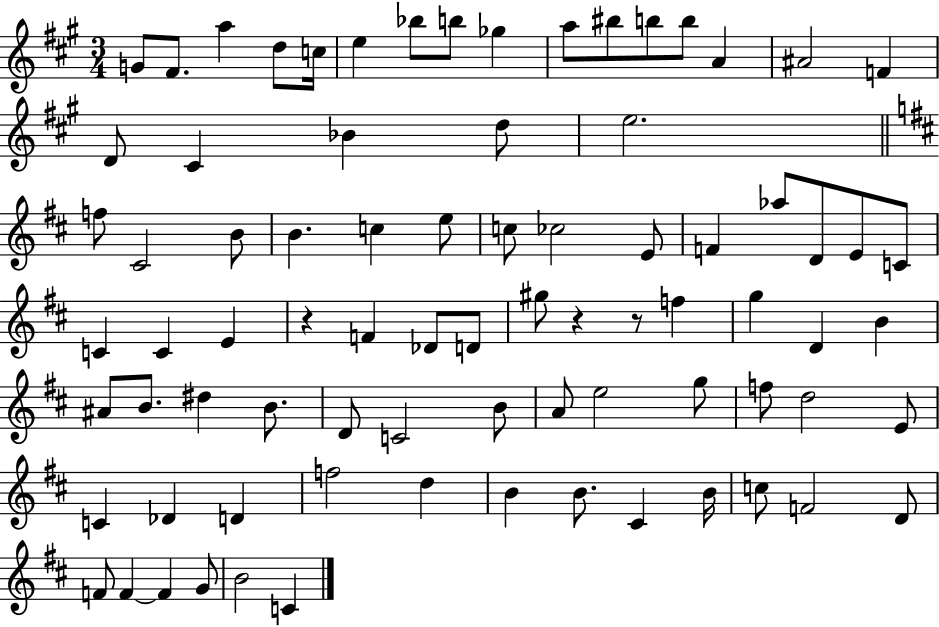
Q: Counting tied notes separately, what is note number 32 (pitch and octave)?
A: Ab5